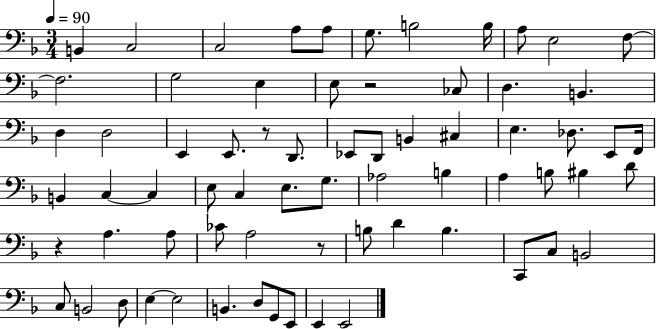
X:1
T:
M:3/4
L:1/8
Q:1/4=90
K:F clef=bass
=B,,2 C,4 | C,4 A, A, | G,3/2 =B,4 =B,/2 | A, E,4 F,- |
F,6 | G,4 E,2 | E, z4 _C, | D,3 =B,,3 |
D,2 D,4 | E,,2 E,,3/2 z D,,3/2 | _E,, D,, =B,,2 ^C,2 | E,3 _D,3/2 E,, F,,/2 |
=B,,2 C,2- C,2 | E, C,2 E,3/2 G,3/2 | _A,4 =B,2 | A,2 =B, ^B,2 D |
z2 A,3 A, | _C A,4 z | =B, D2 =B,3 | C,, C, =B,,4 |
C, =B,,4 D, | E,2- E,4 | =B,,3 D, G,, E,, | E,,2 E,,4 |]